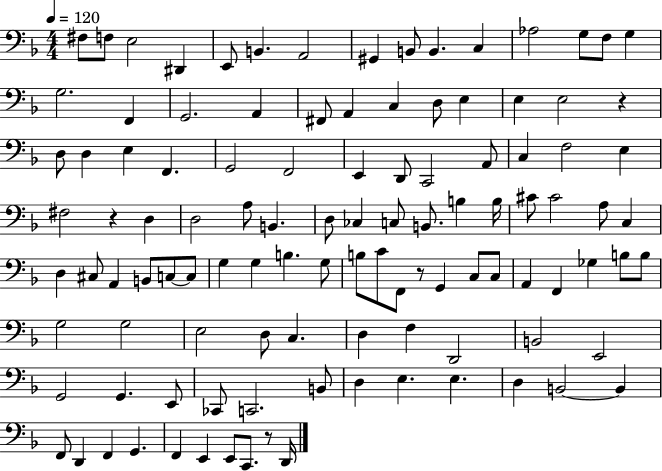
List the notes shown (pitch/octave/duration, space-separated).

F#3/e F3/e E3/h D#2/q E2/e B2/q. A2/h G#2/q B2/e B2/q. C3/q Ab3/h G3/e F3/e G3/q G3/h. F2/q G2/h. A2/q F#2/e A2/q C3/q D3/e E3/q E3/q E3/h R/q D3/e D3/q E3/q F2/q. G2/h F2/h E2/q D2/e C2/h A2/e C3/q F3/h E3/q F#3/h R/q D3/q D3/h A3/e B2/q. D3/e Cb3/q C3/e B2/e. B3/q B3/s C#4/e C#4/h A3/e C3/q D3/q C#3/e A2/q B2/e C3/e C3/e G3/q G3/q B3/q. G3/e B3/e C4/e F2/e R/e G2/q C3/e C3/e A2/q F2/q Gb3/q B3/e B3/e G3/h G3/h E3/h D3/e C3/q. D3/q F3/q D2/h B2/h E2/h G2/h G2/q. E2/e Cb2/e C2/h. B2/e D3/q E3/q. E3/q. D3/q B2/h B2/q F2/e D2/q F2/q G2/q. F2/q E2/q E2/e C2/e. R/e D2/s